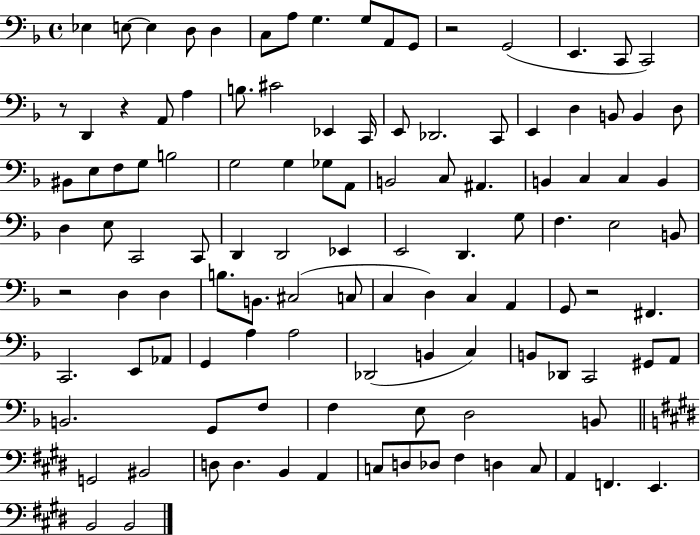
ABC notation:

X:1
T:
M:C
L:1/8
K:F clef=bass
_E,2 =E,- =E,2 D, D,2 | C, A, G,3 G, A,, G,, | z4 (G,,4 | E,,3 C,, C,,4) |
z D,,2 z2 A,, A,2 | =B,3/2 ^C4 _E,,2 =C,,/2 | E,, _D,,6 C,, | E,,2 D,2 =B,, =B,,2 D, |
^B,, E, F, G, =B,4 | G,4 G,2 _G, A,, | =B,,4 C, ^A,,3 | =B,,2 C,2 C,2 =B,,2 |
D,2 E, C,,4 C,, | D,,2 D,,4 _E,,2 | E,,4 D,,3 G, | F,3 E,4 =B,, |
z4 D,2 D,2 | =B,3/2 =B,,3/2 (^C,4 =C, | C,2 D,2) C,2 A,,2 | G,, z4 ^F,,3 |
C,,6 E,, _A,, | G,,2 A,2 A,4 | (_D,,4 =B,,2 C,2) | =B,, _D,, C,,4 ^G,, A,, |
=B,,6 G,, F, | F,2 E, D,4 =B,, ||
K:E clef=bass
=G,,4 ^B,,4 | =D, =D,3 B,,2 A,,2 | =C, =D, _D, F,2 =D,2 =C, | A,,2 =F,,3 E,,3 |
B,,4 B,,4 |]